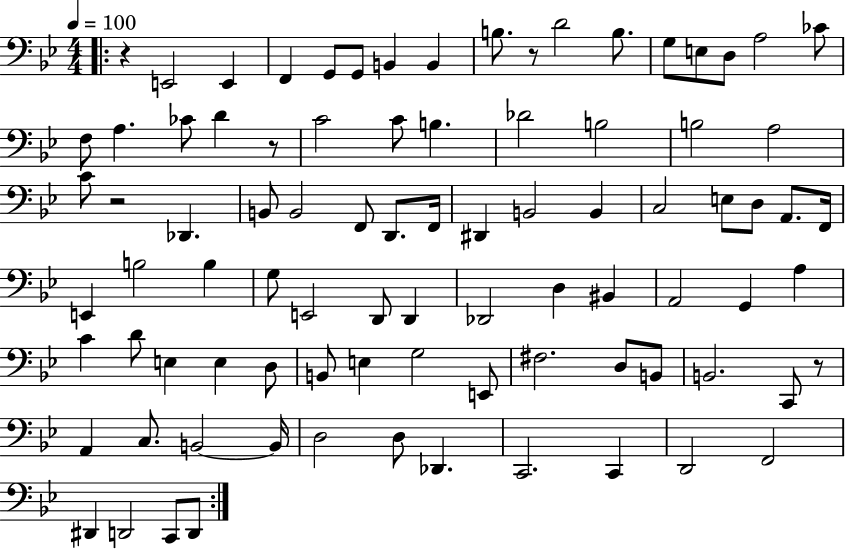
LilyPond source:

{
  \clef bass
  \numericTimeSignature
  \time 4/4
  \key bes \major
  \tempo 4 = 100
  \repeat volta 2 { \bar ".|:" r4 e,2 e,4 | f,4 g,8 g,8 b,4 b,4 | b8. r8 d'2 b8. | g8 e8 d8 a2 ces'8 | \break f8 a4. ces'8 d'4 r8 | c'2 c'8 b4. | des'2 b2 | b2 a2 | \break c'8 r2 des,4. | b,8 b,2 f,8 d,8. f,16 | dis,4 b,2 b,4 | c2 e8 d8 a,8. f,16 | \break e,4 b2 b4 | g8 e,2 d,8 d,4 | des,2 d4 bis,4 | a,2 g,4 a4 | \break c'4 d'8 e4 e4 d8 | b,8 e4 g2 e,8 | fis2. d8 b,8 | b,2. c,8 r8 | \break a,4 c8. b,2~ b,16 | d2 d8 des,4. | c,2. c,4 | d,2 f,2 | \break dis,4 d,2 c,8 d,8 | }
}